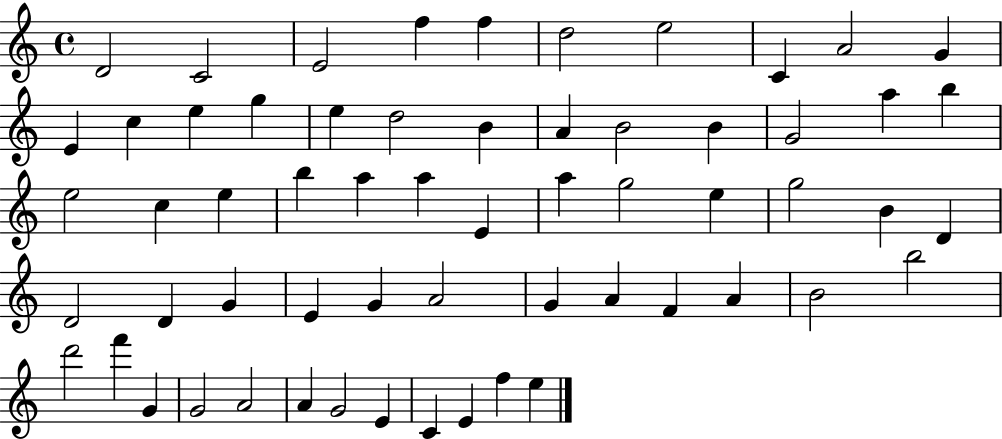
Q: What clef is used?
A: treble